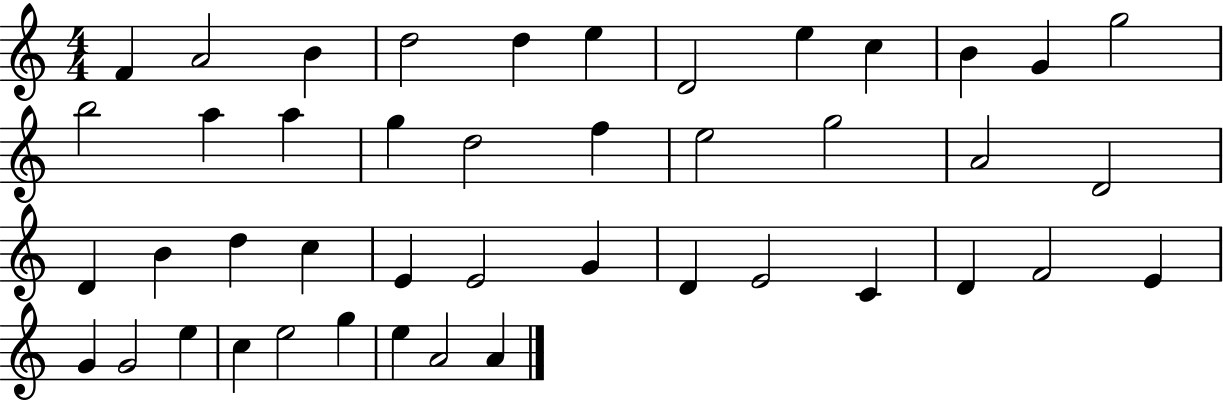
{
  \clef treble
  \numericTimeSignature
  \time 4/4
  \key c \major
  f'4 a'2 b'4 | d''2 d''4 e''4 | d'2 e''4 c''4 | b'4 g'4 g''2 | \break b''2 a''4 a''4 | g''4 d''2 f''4 | e''2 g''2 | a'2 d'2 | \break d'4 b'4 d''4 c''4 | e'4 e'2 g'4 | d'4 e'2 c'4 | d'4 f'2 e'4 | \break g'4 g'2 e''4 | c''4 e''2 g''4 | e''4 a'2 a'4 | \bar "|."
}